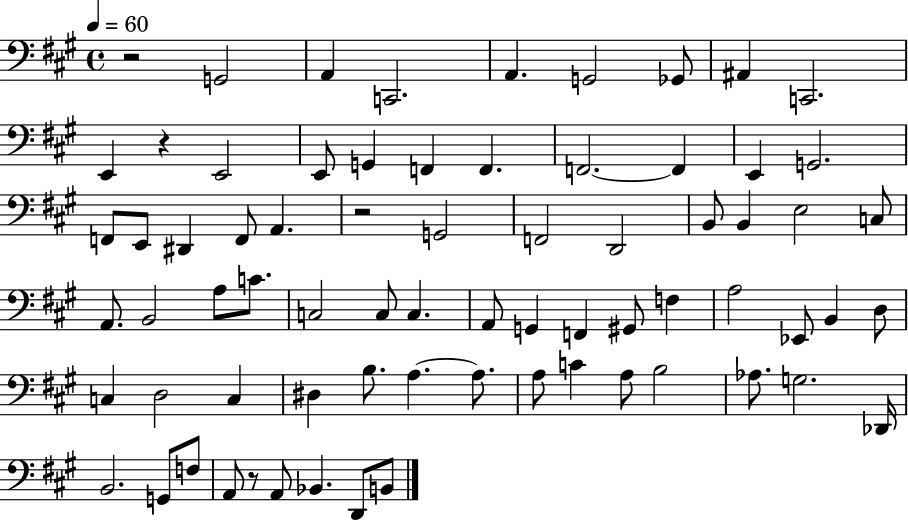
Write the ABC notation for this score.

X:1
T:
M:C
L:1/8
Q:1/4=60
K:A clef=bass
z4 =G,,4 | A,,2 =C,,6 | A,,3 =G,,4 _G,, | ^A,,2 =C,,6 |
E,,2 z2 E,,4 | E,, =G,,2 =F,,2 =F,,3 | =F,,6- =F,,2 | E,,2 =G,,6 |
=F,, E,, ^D,,2 =F,, A,,3 | z4 =G,,4 | =F,,4 D,,4 | B,, B,,2 E,4 =C, |
A,,3/2 B,,4 A, =C3/2 | =C,4 =C, =C,3 | A,, =G,,2 =F,,2 ^G,, =F,2 | A,4 _E,, B,,2 D, |
=C,2 D,4 =C,2 | ^D,2 B,3/2 A,3- A,3/2 | A, =C2 A, B,4 | _A,3/2 =G,6 _D,,/2 |
B,,6 =G,, =F, | A,, z A,, _B,,3 D,, =B,, |]